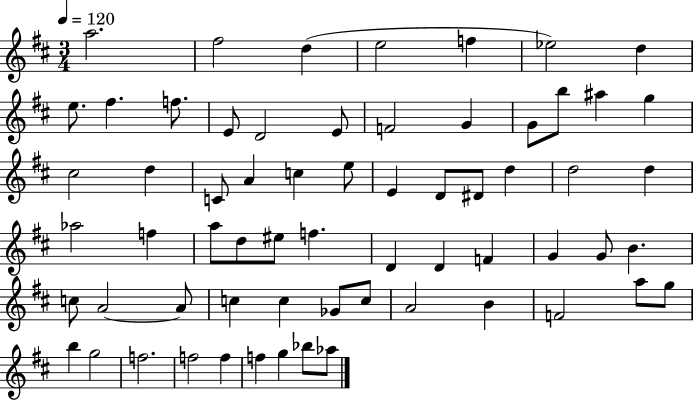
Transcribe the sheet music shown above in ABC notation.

X:1
T:
M:3/4
L:1/8
Q:1/4=120
K:D
a6 | f4 (d2 | e4 =f2 | _e4) d2 |
e3/2 f3 =f3/2 | E D4 E | =F4 G2 | G b ^a2 g2 |
c4 d2 | =C A2 =c2 e | E2 D ^D =d2 | d4 d2 |
_a4 =f2 | a d ^e =f3 | D2 D2 =F2 | G2 G B3 |
=c A4- A | =c2 =c2 _G =c | A4 B2 | =F4 a g |
b2 g4 | =f6 | =f4 =f2 | =f2 g2 _b _a |]